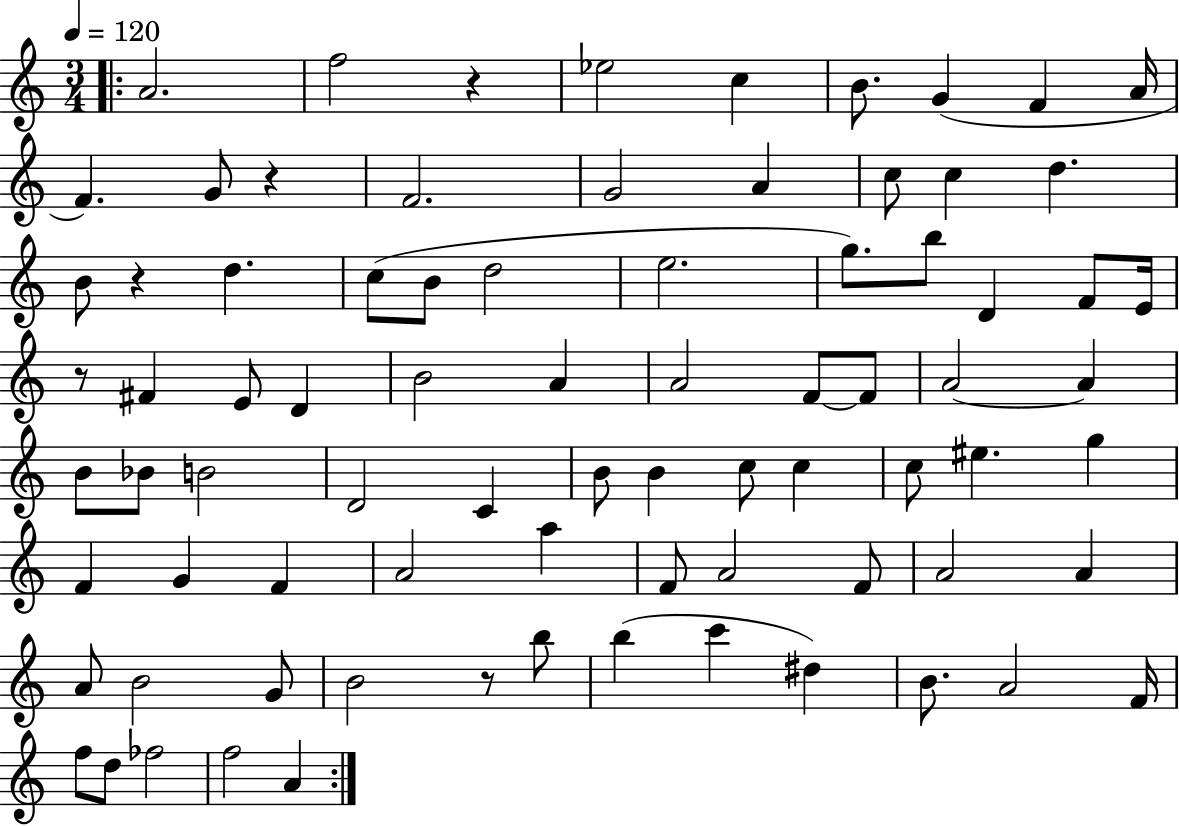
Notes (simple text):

A4/h. F5/h R/q Eb5/h C5/q B4/e. G4/q F4/q A4/s F4/q. G4/e R/q F4/h. G4/h A4/q C5/e C5/q D5/q. B4/e R/q D5/q. C5/e B4/e D5/h E5/h. G5/e. B5/e D4/q F4/e E4/s R/e F#4/q E4/e D4/q B4/h A4/q A4/h F4/e F4/e A4/h A4/q B4/e Bb4/e B4/h D4/h C4/q B4/e B4/q C5/e C5/q C5/e E#5/q. G5/q F4/q G4/q F4/q A4/h A5/q F4/e A4/h F4/e A4/h A4/q A4/e B4/h G4/e B4/h R/e B5/e B5/q C6/q D#5/q B4/e. A4/h F4/s F5/e D5/e Fb5/h F5/h A4/q